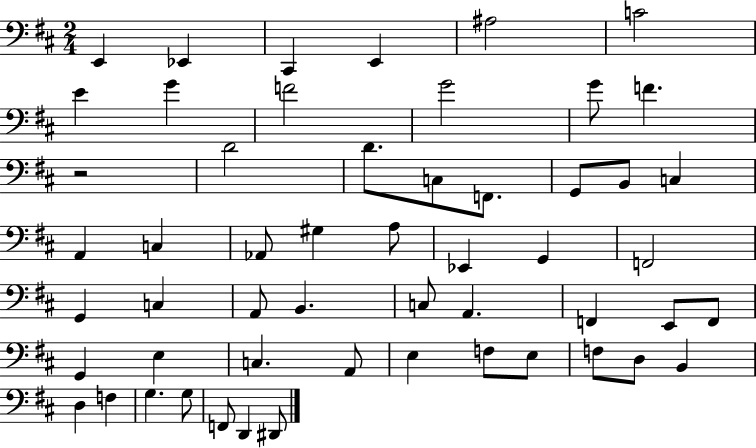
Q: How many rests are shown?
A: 1